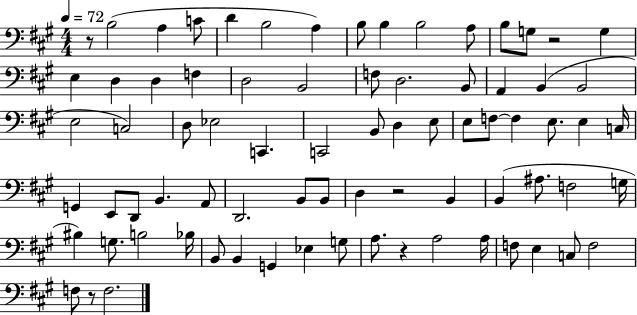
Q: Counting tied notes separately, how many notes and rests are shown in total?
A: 77